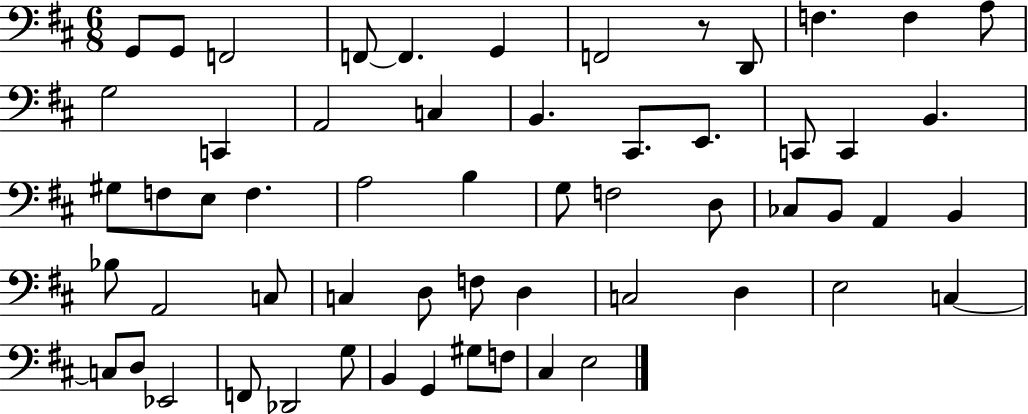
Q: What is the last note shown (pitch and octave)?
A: E3